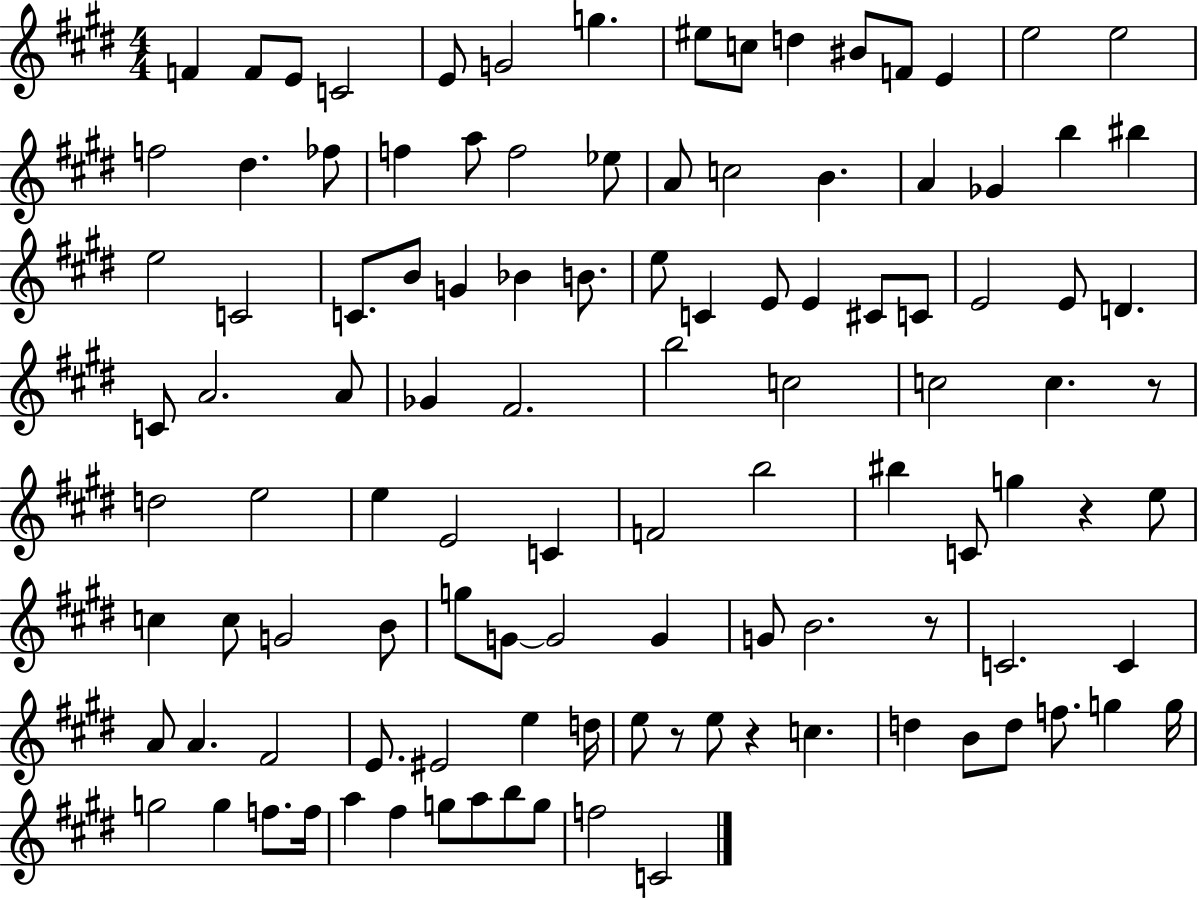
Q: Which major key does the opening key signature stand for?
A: E major